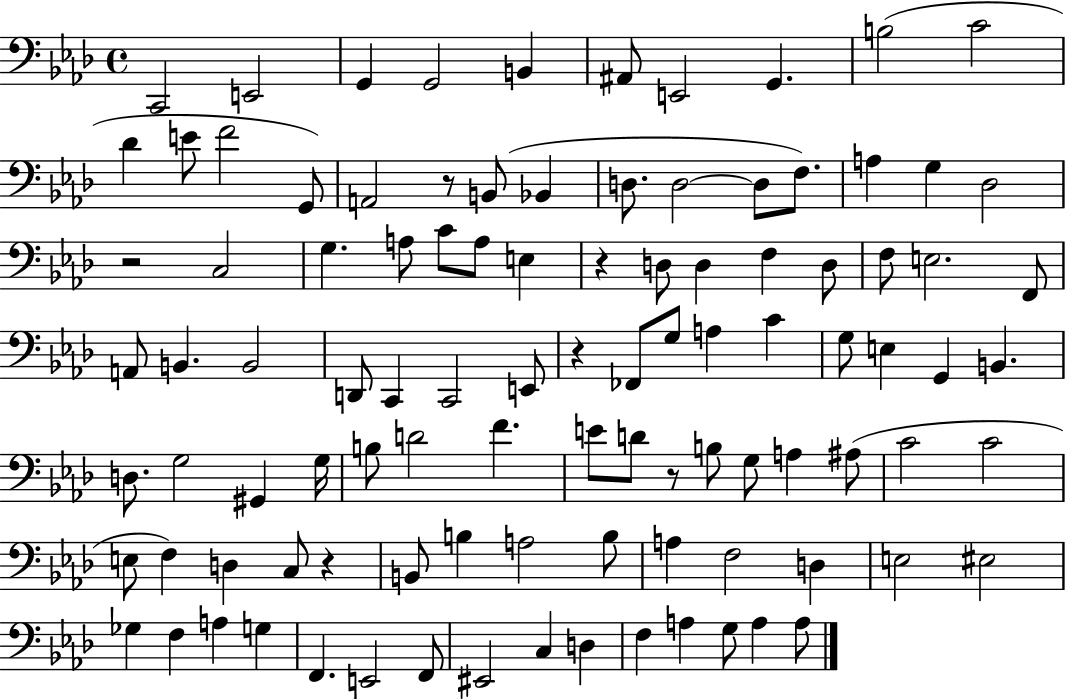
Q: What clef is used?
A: bass